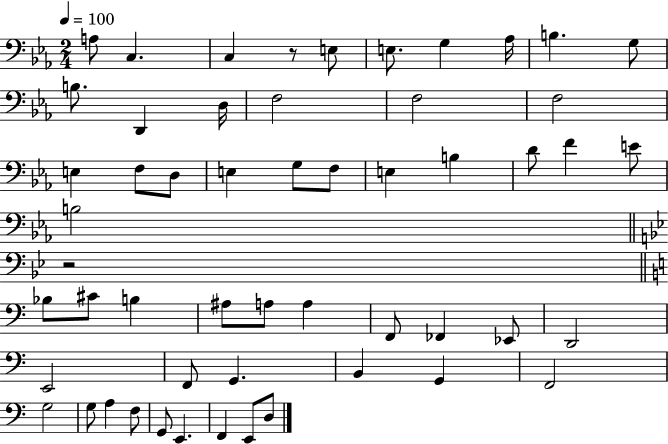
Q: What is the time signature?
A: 2/4